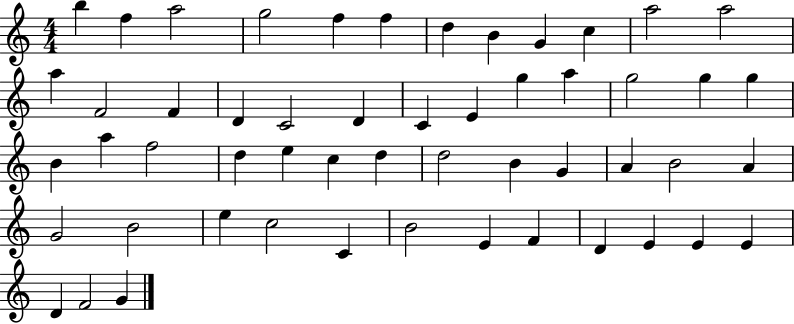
X:1
T:
M:4/4
L:1/8
K:C
b2 f2 a4 | g4 f2 f2 | d2 B2 G2 c2 | a4 a4 |
a2 F4 F2 | D2 C4 D2 | C2 E2 g2 a2 | g4 g2 g2 |
B2 a2 f4 | d2 e2 c2 d2 | d4 B2 G2 | A2 B4 A2 |
G4 B4 | e2 c4 C2 | B4 E2 F2 | D2 E2 E2 E2 |
D2 F4 G2 |]